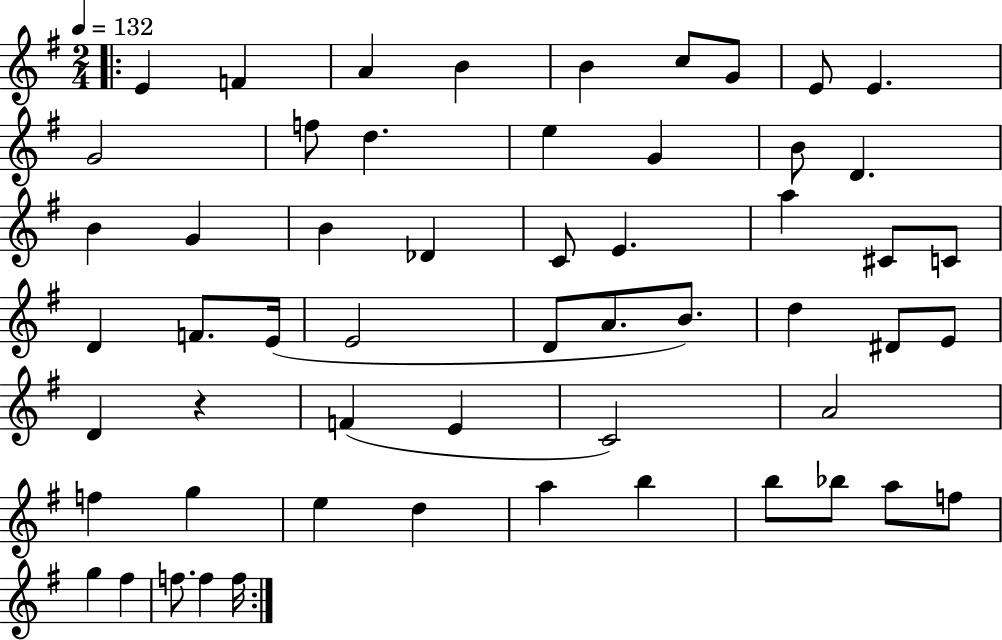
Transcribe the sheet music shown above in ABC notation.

X:1
T:
M:2/4
L:1/8
Q:1/4=132
K:G
|: E2 =F2 | A2 B2 | B2 c G | E E3 |
G4 | =f d3 | e2 G2 | B D3 |
B2 G2 | B2 _D2 | C E3 | a2 ^C =C |
D2 =F3/2 (E/2 | E4 | D A3/2 B3/2) | d2 ^D E |
D2 z2 | (=F2 E2 | C4) | A4 |
=f2 g2 | e2 d2 | a2 b2 | b _b a =f |
g2 f2 | =f3/2 =f2 =f/2 :|